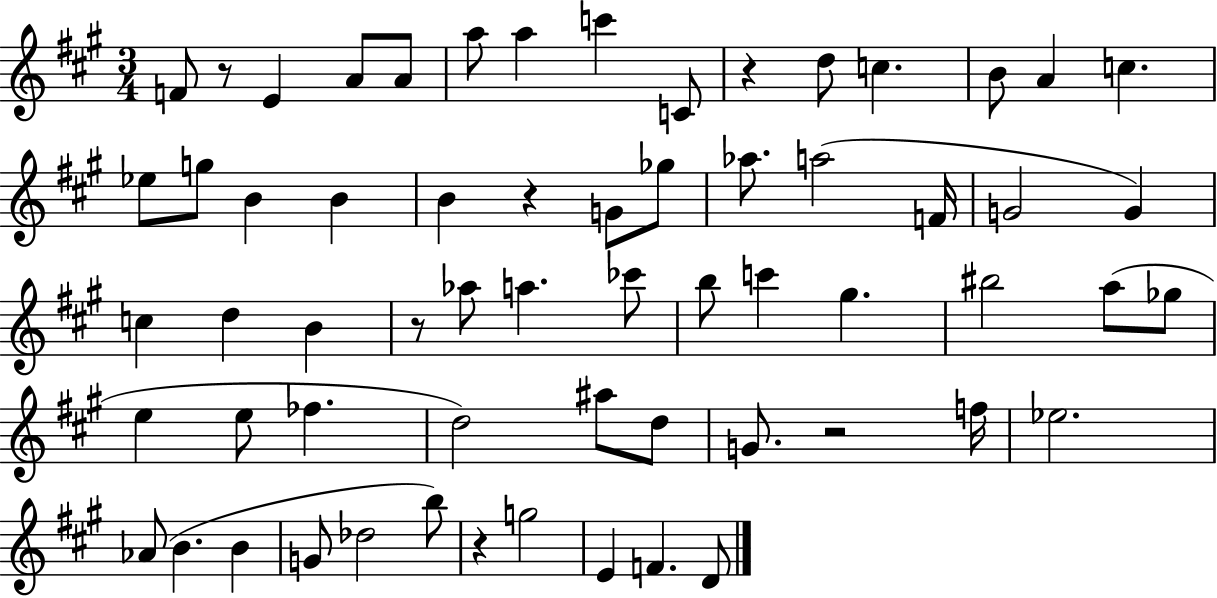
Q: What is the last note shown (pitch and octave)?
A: D4